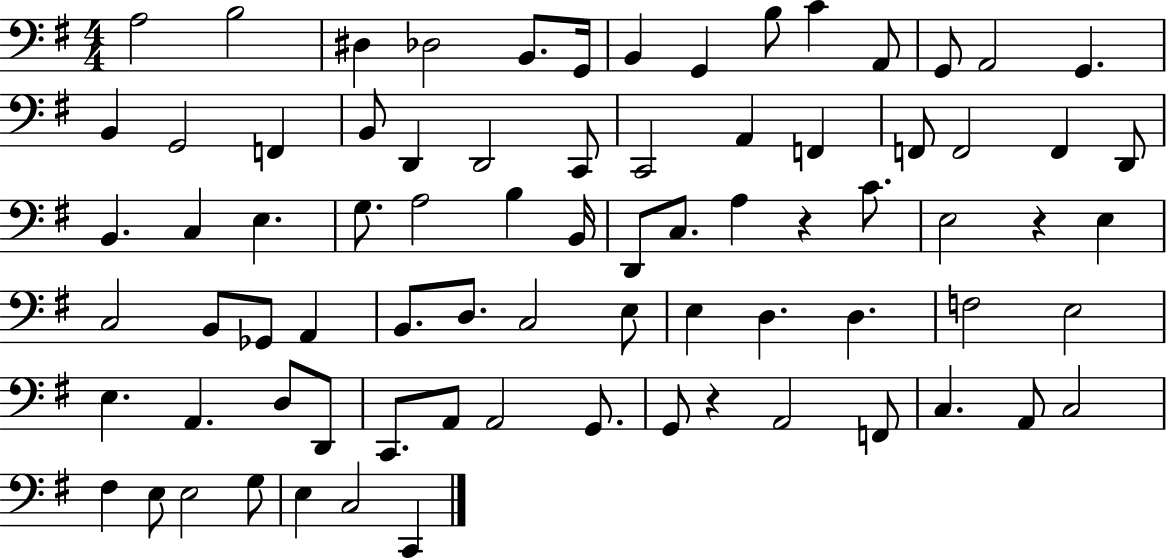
A3/h B3/h D#3/q Db3/h B2/e. G2/s B2/q G2/q B3/e C4/q A2/e G2/e A2/h G2/q. B2/q G2/h F2/q B2/e D2/q D2/h C2/e C2/h A2/q F2/q F2/e F2/h F2/q D2/e B2/q. C3/q E3/q. G3/e. A3/h B3/q B2/s D2/e C3/e. A3/q R/q C4/e. E3/h R/q E3/q C3/h B2/e Gb2/e A2/q B2/e. D3/e. C3/h E3/e E3/q D3/q. D3/q. F3/h E3/h E3/q. A2/q. D3/e D2/e C2/e. A2/e A2/h G2/e. G2/e R/q A2/h F2/e C3/q. A2/e C3/h F#3/q E3/e E3/h G3/e E3/q C3/h C2/q